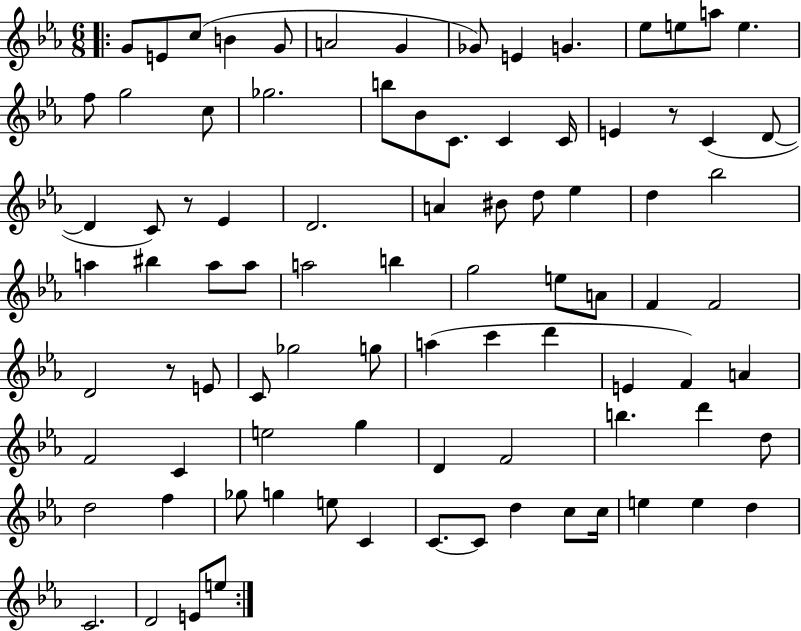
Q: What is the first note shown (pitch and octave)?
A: G4